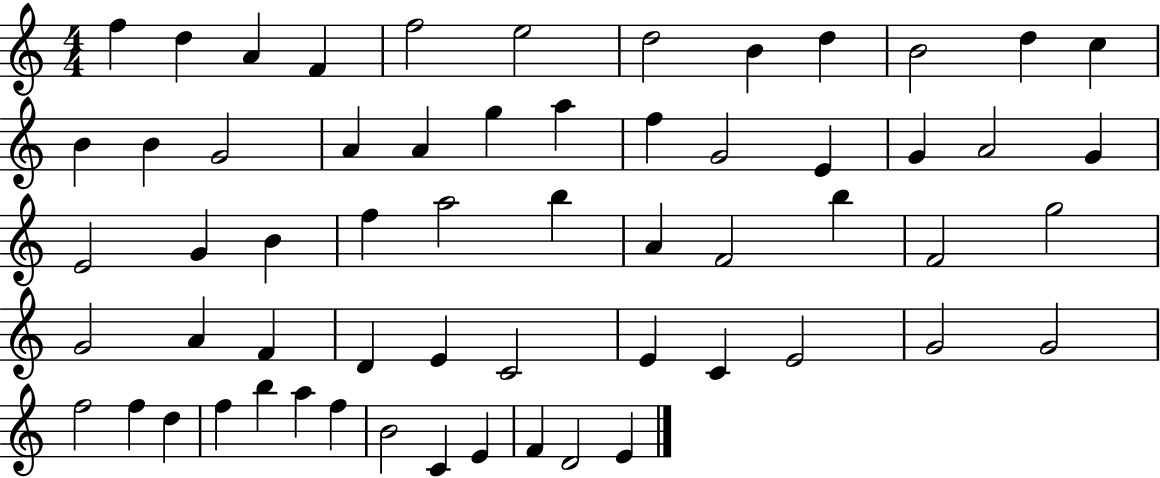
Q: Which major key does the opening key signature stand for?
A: C major